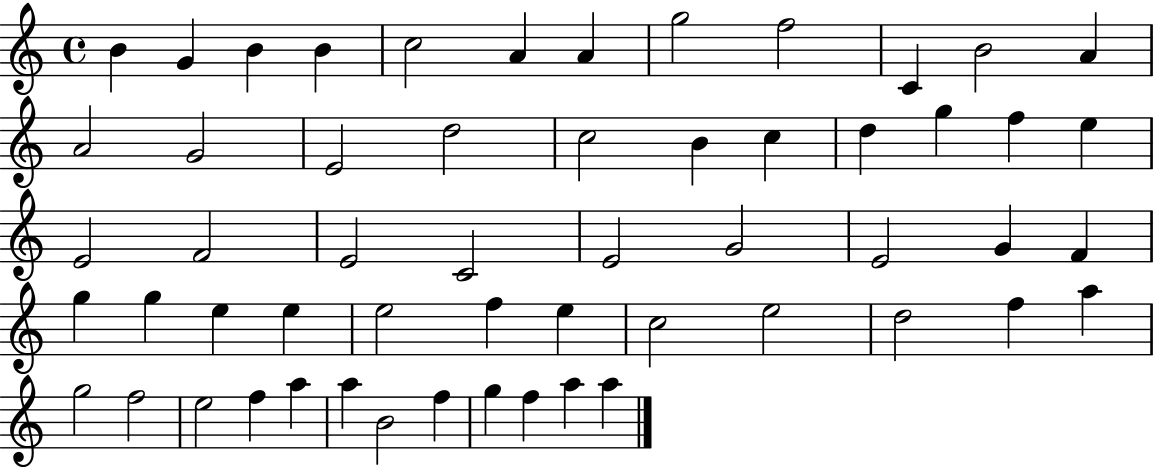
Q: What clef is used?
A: treble